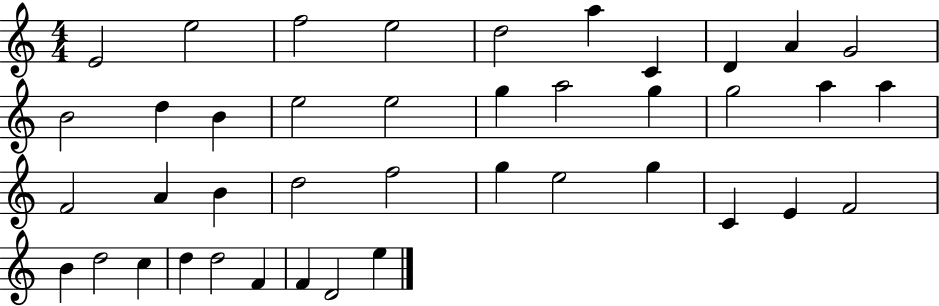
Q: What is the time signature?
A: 4/4